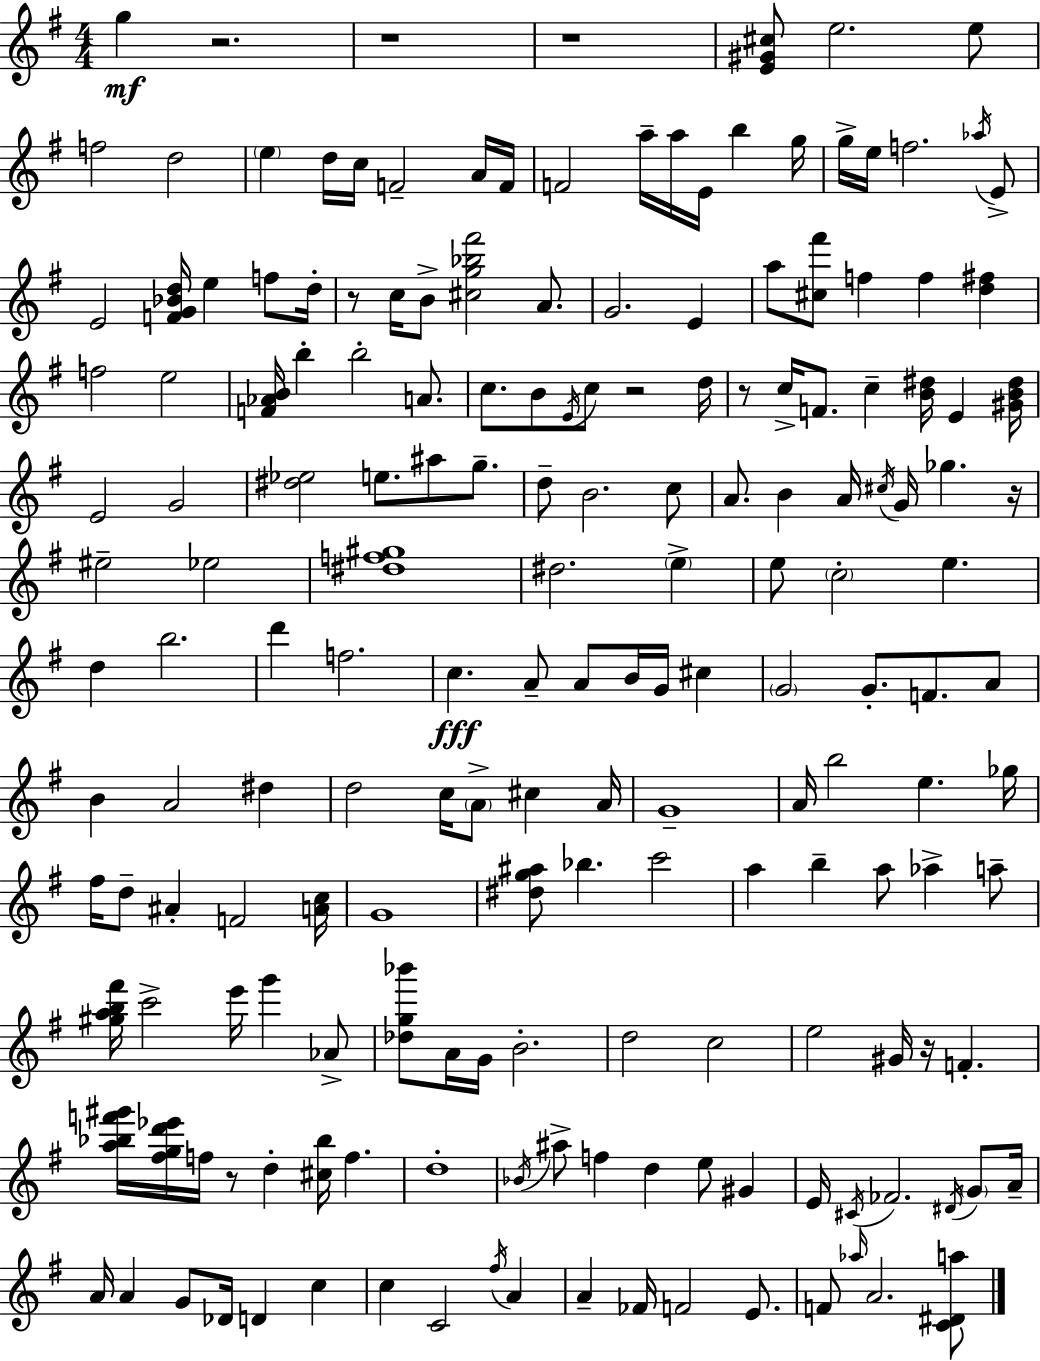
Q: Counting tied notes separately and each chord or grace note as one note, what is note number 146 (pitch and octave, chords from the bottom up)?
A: E5